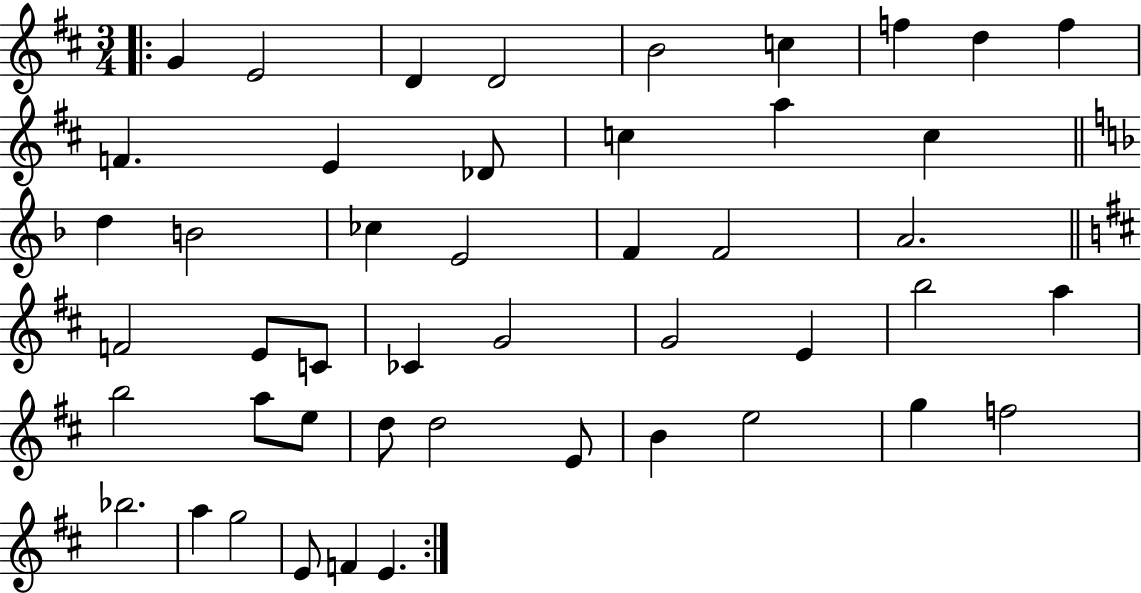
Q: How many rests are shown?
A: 0